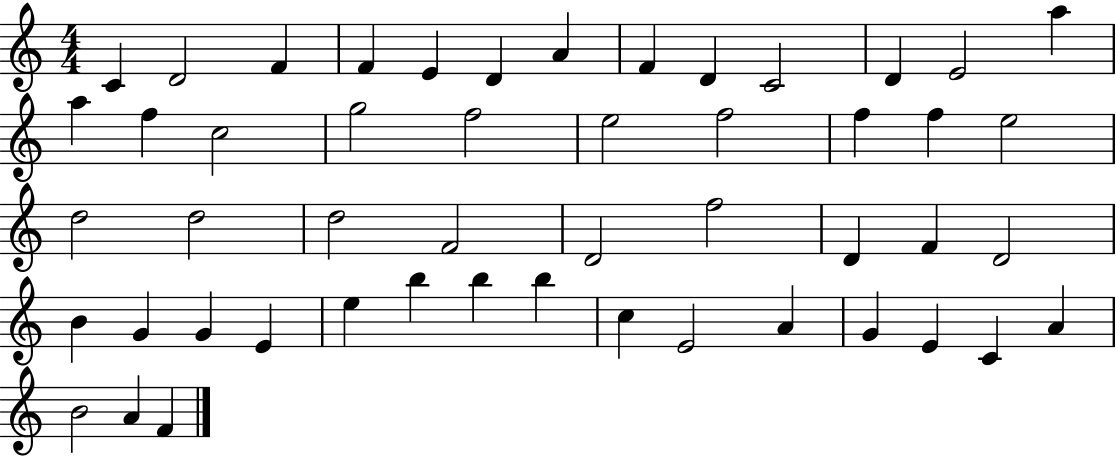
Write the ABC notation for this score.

X:1
T:
M:4/4
L:1/8
K:C
C2 D4 F2 | F2 E2 D2 A2 | F2 D2 C4 | D2 E4 a2 |
a2 f2 c4 | g4 f4 | e4 f4 | f2 f2 e4 |
d4 d4 | d4 F4 | D4 f4 | D2 F2 D4 |
B2 G2 G2 E2 | e2 b2 b2 b2 | c2 E4 A2 | G2 E2 C2 A2 |
B4 A2 F2 |]